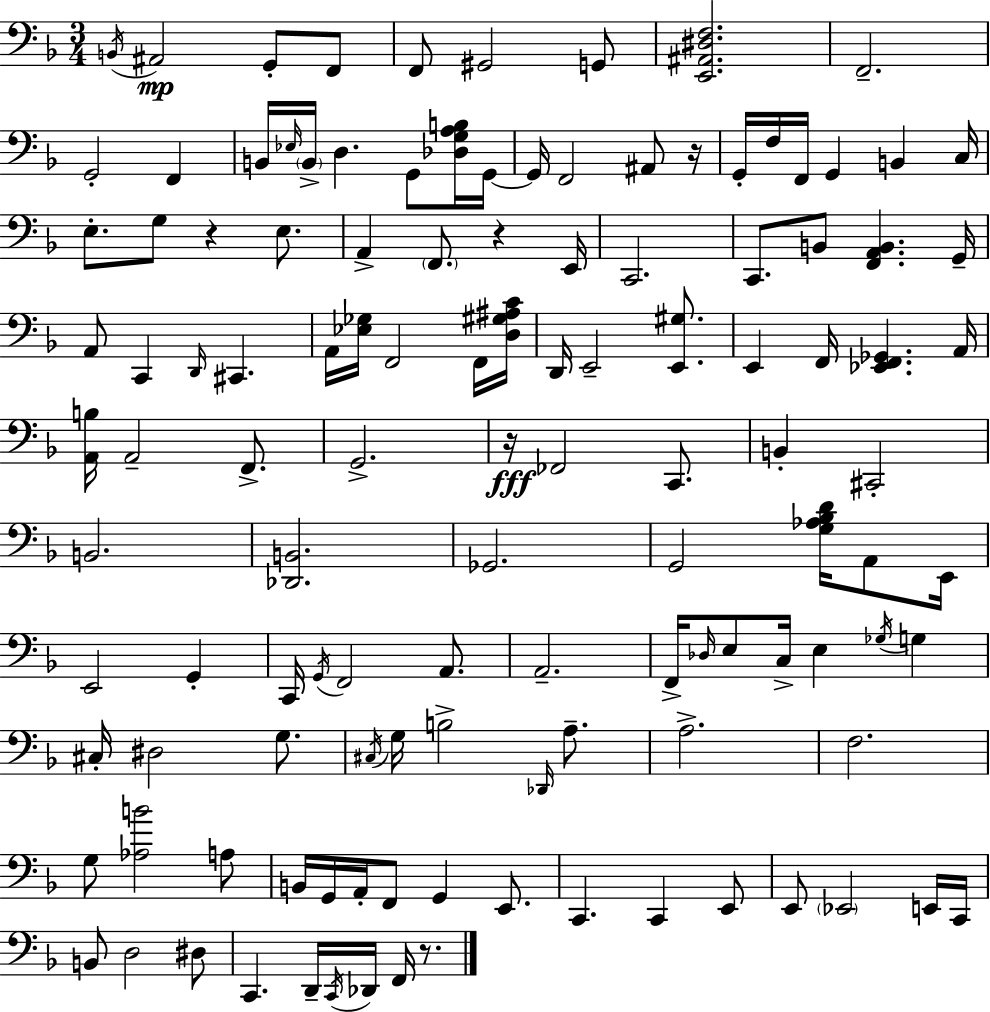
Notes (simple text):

{B2/s} A#2/h G2/e F2/e F2/e G#2/h G2/e [E2,A#2,D#3,F3]/h. F2/h. G2/h F2/q B2/s {Eb3/s} B2/s D3/q. G2/e [Db3,G3,A3,B3]/s G2/s G2/s F2/h A#2/e R/s G2/s F3/s F2/s G2/q B2/q C3/s E3/e. G3/e R/q E3/e. A2/q F2/e. R/q E2/s C2/h. C2/e. B2/e [F2,A2,B2]/q. G2/s A2/e C2/q {D2/s} C#2/q. A2/s [Eb3,Gb3]/s F2/h F2/s [D3,G#3,A#3,C4]/s D2/s E2/h [E2,G#3]/e. E2/q F2/s [Eb2,F2,Gb2]/q. A2/s [A2,B3]/s A2/h F2/e. G2/h. R/s Fb2/h C2/e. B2/q C#2/h B2/h. [Db2,B2]/h. Gb2/h. G2/h [G3,Ab3,Bb3,D4]/s A2/e E2/s E2/h G2/q C2/s {G2/s} F2/h A2/e. A2/h. F2/s {Db3/s} E3/e C3/s E3/q {Gb3/s} G3/q C#3/s D#3/h G3/e. {C#3/s} G3/s B3/h {Db2/s} A3/e. A3/h. F3/h. G3/e [Ab3,B4]/h A3/e B2/s G2/s A2/s F2/e G2/q E2/e. C2/q. C2/q E2/e E2/e Eb2/h E2/s C2/s B2/e D3/h D#3/e C2/q. D2/s {C2/s} Db2/s F2/s R/e.